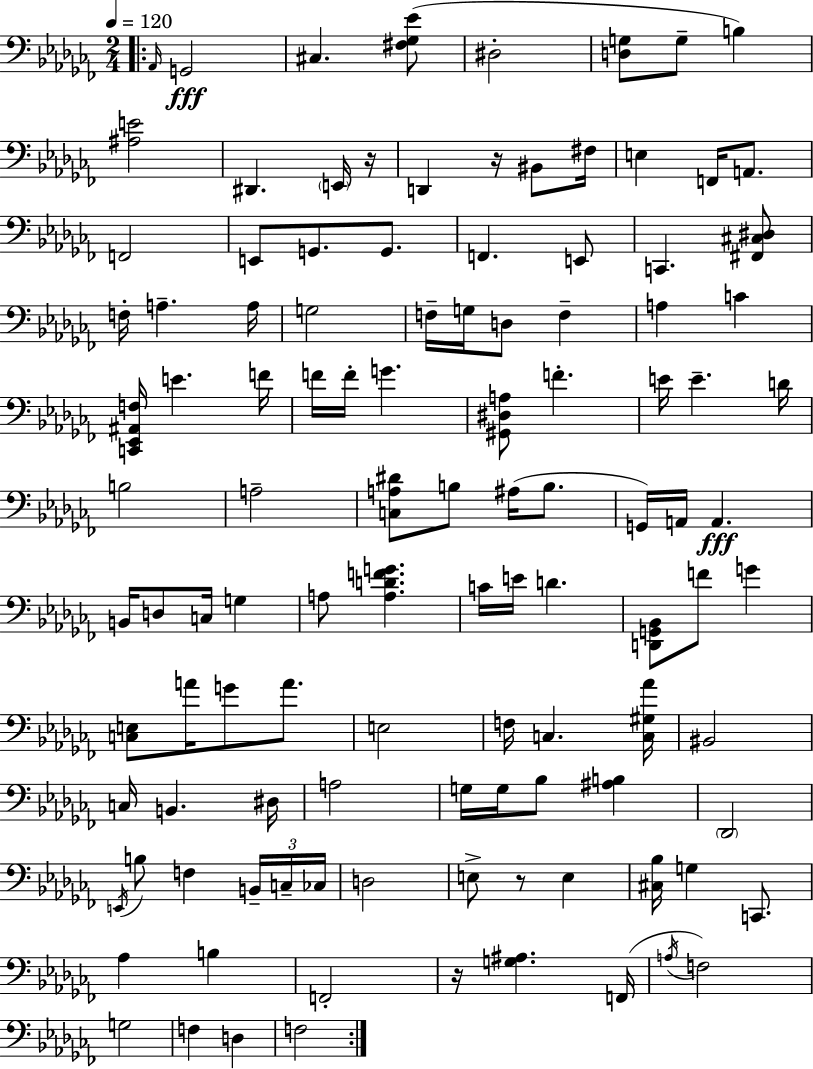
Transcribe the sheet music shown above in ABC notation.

X:1
T:
M:2/4
L:1/8
Q:1/4=120
K:Abm clef=bass
|: {A,,/2} !fff!=G,,4 | ^C,3 ([^F,G,E] | .^D,4 | [=D,=G,] !tenuto!=G, =B,2) |
[^A,=E]4 | ^D,,3 =E,,/2 z/2 | =D,,2 z/2 ^B,, ^F,/2 | =E,2 =F,,/2 =A,,3/2 |
=F,,4 | =E,, =G,,3/2 =G,,3/2 | =F,,3 =E,, | =C,,3 [^F,,^C,^D,] |
.=F,/2 !tenuto!=A,3 =A,/2 | =G,4 | !tenuto!=F,/2 =G,/2 =D, !tenuto!=F,2 | =A,2 =C2 |
[=C,,E,,^A,,=F,]/2 =E3 =F/2 | =F/2 .=F/2 =G3 | [^G,,^D,=A,] .=F3 | =E/2 !tenuto!=E3 =D/2 |
=B,4 | !tenuto!=A,4 | [=C,=A,^D] =B, (^A,/2 =B,3/2 | =G,,/2) =A,,/2 !fff!=A,,3 |
=B,,/2 =D, =C,/2 =G,2 | =A, [=A,=D=F=G]3 | =C/2 =E/2 =D3 | [=D,,=G,,B,,] =F =G2 |
[=C,=E,] =A/2 =G =A3/2 | =E,4 | =F,/2 =C,3 [=C,^G,A]/2 | ^B,,4 |
=C,/2 =B,,3 ^D,/2 | =A,4 | =G,/2 =G,/2 B, [^A,=B,]2 | D,,4 |
{/=E,,/2} =B, =F,2 (3!tenuto!=B,,/2 !tenuto!=C,/2 _C,/2 | =D,4 | !accent!=E, z =E,2 | [^C,B,]/2 =G,2 =C,,3/2 |
A,2 =B,2 | .=F,,4 | z/2 [=G,^A,]3 (=F,,/2 | {/=A,/2} =F,4) |
=G,4 | =F,2 =D,2 | =F,4 :|